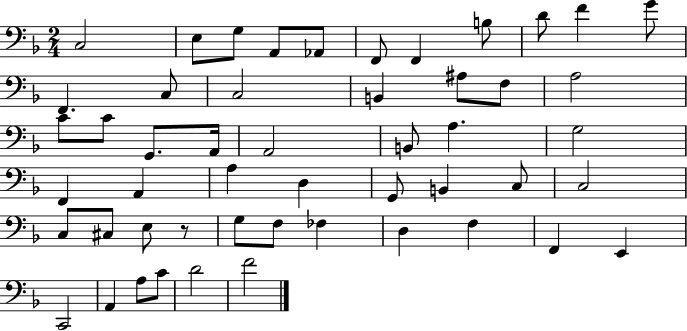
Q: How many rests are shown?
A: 1